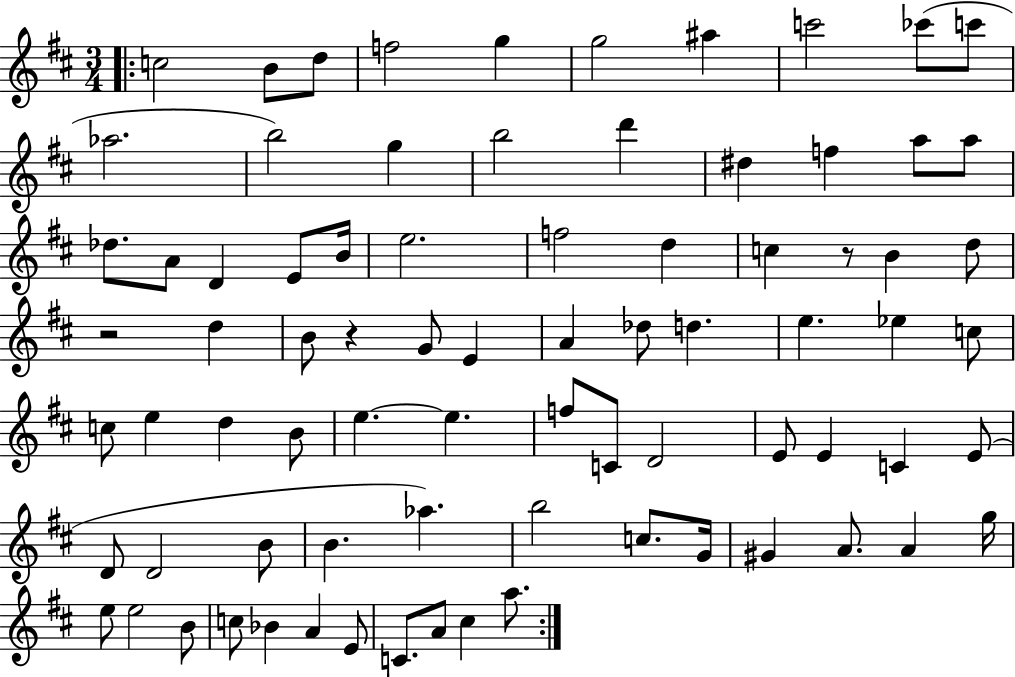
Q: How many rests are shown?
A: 3